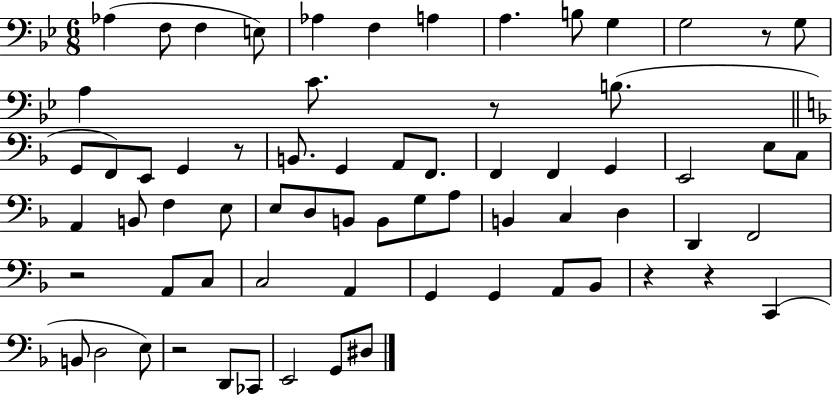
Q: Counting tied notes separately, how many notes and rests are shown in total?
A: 68